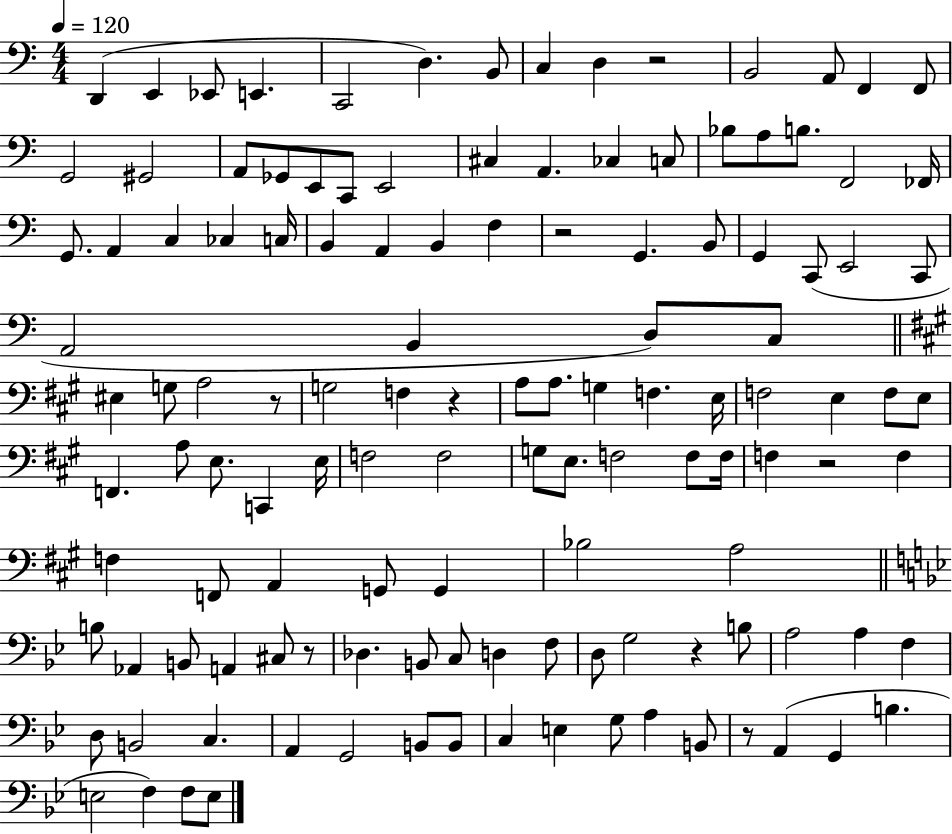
{
  \clef bass
  \numericTimeSignature
  \time 4/4
  \key c \major
  \tempo 4 = 120
  d,4( e,4 ees,8 e,4. | c,2 d4.) b,8 | c4 d4 r2 | b,2 a,8 f,4 f,8 | \break g,2 gis,2 | a,8 ges,8 e,8 c,8 e,2 | cis4 a,4. ces4 c8 | bes8 a8 b8. f,2 fes,16 | \break g,8. a,4 c4 ces4 c16 | b,4 a,4 b,4 f4 | r2 g,4. b,8 | g,4 c,8( e,2 c,8 | \break a,2 b,4 d8) c8 | \bar "||" \break \key a \major eis4 g8 a2 r8 | g2 f4 r4 | a8 a8. g4 f4. e16 | f2 e4 f8 e8 | \break f,4. a8 e8. c,4 e16 | f2 f2 | g8 e8. f2 f8 f16 | f4 r2 f4 | \break f4 f,8 a,4 g,8 g,4 | bes2 a2 | \bar "||" \break \key bes \major b8 aes,4 b,8 a,4 cis8 r8 | des4. b,8 c8 d4 f8 | d8 g2 r4 b8 | a2 a4 f4 | \break d8 b,2 c4. | a,4 g,2 b,8 b,8 | c4 e4 g8 a4 b,8 | r8 a,4( g,4 b4. | \break e2 f4) f8 e8 | \bar "|."
}